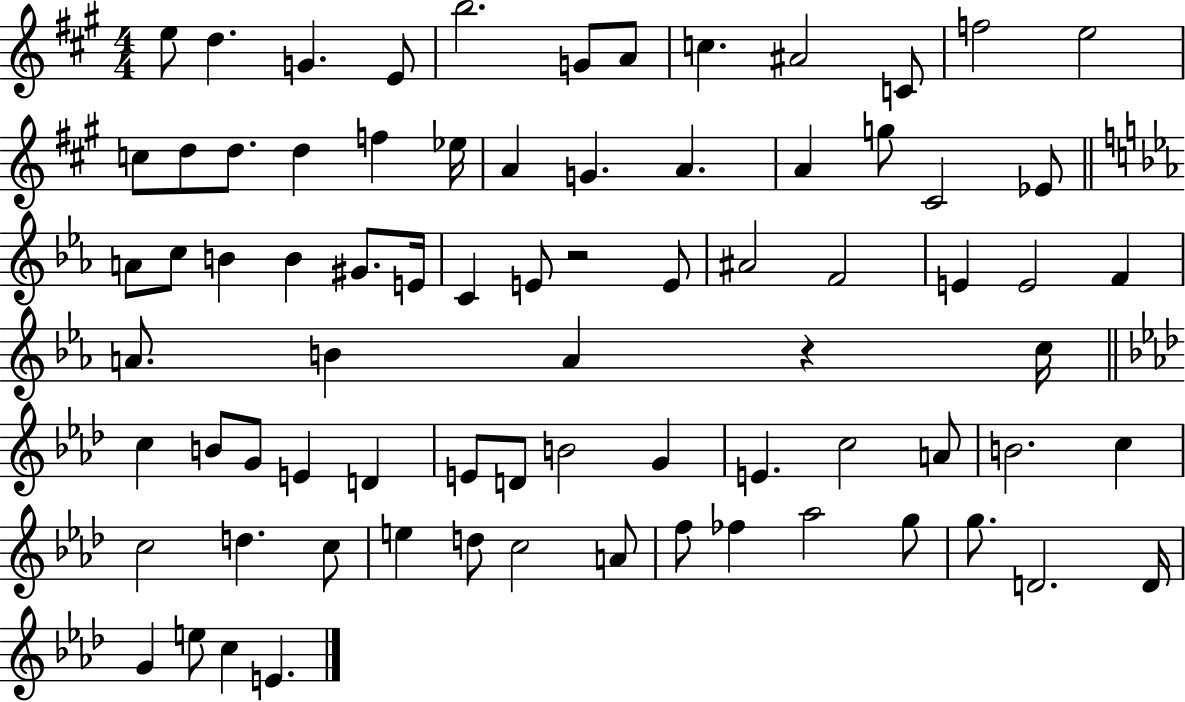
X:1
T:
M:4/4
L:1/8
K:A
e d3 =G3 E | b6 =G A | =c3 ^A4 =C | =f4 e4 |
=c d d3/2 d2 =f2 _e/2 | A2 =G3 A3 | A2 =g C4 _E ||
K:Cm
=A c =B2 =B2 ^G3/2 =E/2 | C2 =E z4 =E | ^A4 F4 | =E2 =E4 F2 |
=A3/2 =B2 =A2 z2 c/2 ||
K:Ab
c2 =B G =E2 =D2 | =E =D =B4 G2 | =E3 c4 =A | =B6 c2 |
c4 =d3 c | =e2 =d c4 =A | f _f2 a4 g | g3/2 =D6 =D/2 |
G2 =e c2 =E3 |]